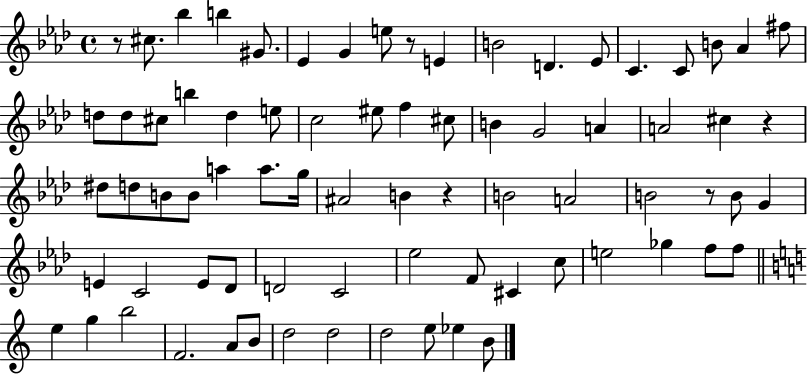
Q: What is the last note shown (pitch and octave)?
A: B4